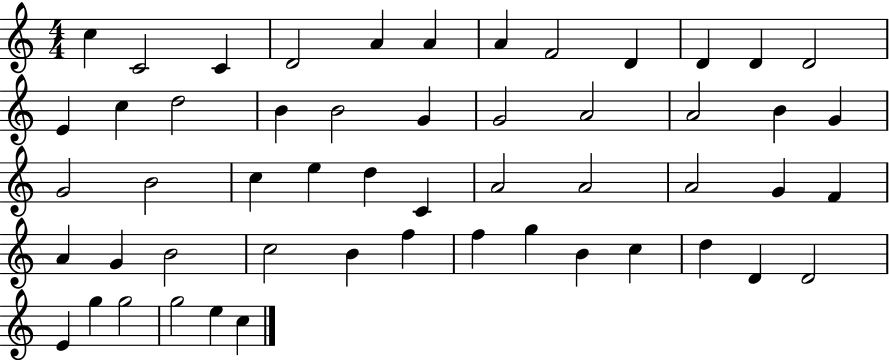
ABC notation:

X:1
T:
M:4/4
L:1/8
K:C
c2 C4 C2 | D4 A2 A2 | A2 F4 D2 | D2 D2 D4 |
E2 c2 d4 | B2 B4 G2 | G4 A4 | A4 B2 G2 |
G4 B4 | c2 e2 d2 C2 | A4 A4 | A4 G2 F2 |
A2 G2 B4 | c4 B2 f2 | f2 g2 B2 c2 | d2 D2 D4 |
E2 g2 g4 | g4 e2 c2 |]